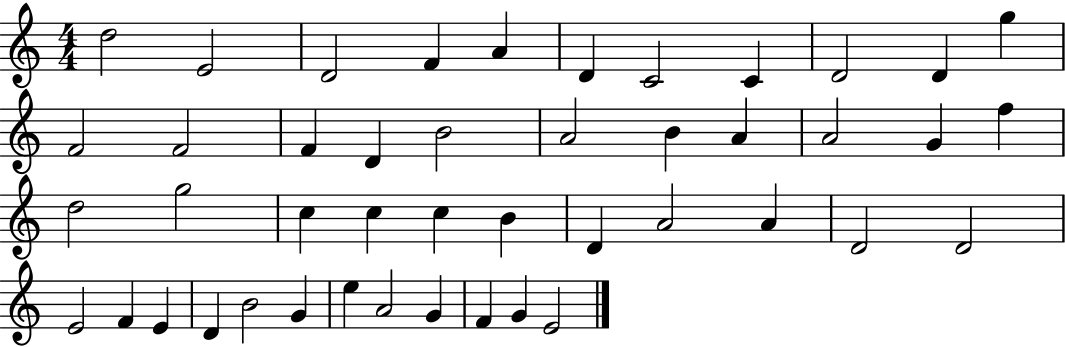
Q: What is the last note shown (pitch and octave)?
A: E4